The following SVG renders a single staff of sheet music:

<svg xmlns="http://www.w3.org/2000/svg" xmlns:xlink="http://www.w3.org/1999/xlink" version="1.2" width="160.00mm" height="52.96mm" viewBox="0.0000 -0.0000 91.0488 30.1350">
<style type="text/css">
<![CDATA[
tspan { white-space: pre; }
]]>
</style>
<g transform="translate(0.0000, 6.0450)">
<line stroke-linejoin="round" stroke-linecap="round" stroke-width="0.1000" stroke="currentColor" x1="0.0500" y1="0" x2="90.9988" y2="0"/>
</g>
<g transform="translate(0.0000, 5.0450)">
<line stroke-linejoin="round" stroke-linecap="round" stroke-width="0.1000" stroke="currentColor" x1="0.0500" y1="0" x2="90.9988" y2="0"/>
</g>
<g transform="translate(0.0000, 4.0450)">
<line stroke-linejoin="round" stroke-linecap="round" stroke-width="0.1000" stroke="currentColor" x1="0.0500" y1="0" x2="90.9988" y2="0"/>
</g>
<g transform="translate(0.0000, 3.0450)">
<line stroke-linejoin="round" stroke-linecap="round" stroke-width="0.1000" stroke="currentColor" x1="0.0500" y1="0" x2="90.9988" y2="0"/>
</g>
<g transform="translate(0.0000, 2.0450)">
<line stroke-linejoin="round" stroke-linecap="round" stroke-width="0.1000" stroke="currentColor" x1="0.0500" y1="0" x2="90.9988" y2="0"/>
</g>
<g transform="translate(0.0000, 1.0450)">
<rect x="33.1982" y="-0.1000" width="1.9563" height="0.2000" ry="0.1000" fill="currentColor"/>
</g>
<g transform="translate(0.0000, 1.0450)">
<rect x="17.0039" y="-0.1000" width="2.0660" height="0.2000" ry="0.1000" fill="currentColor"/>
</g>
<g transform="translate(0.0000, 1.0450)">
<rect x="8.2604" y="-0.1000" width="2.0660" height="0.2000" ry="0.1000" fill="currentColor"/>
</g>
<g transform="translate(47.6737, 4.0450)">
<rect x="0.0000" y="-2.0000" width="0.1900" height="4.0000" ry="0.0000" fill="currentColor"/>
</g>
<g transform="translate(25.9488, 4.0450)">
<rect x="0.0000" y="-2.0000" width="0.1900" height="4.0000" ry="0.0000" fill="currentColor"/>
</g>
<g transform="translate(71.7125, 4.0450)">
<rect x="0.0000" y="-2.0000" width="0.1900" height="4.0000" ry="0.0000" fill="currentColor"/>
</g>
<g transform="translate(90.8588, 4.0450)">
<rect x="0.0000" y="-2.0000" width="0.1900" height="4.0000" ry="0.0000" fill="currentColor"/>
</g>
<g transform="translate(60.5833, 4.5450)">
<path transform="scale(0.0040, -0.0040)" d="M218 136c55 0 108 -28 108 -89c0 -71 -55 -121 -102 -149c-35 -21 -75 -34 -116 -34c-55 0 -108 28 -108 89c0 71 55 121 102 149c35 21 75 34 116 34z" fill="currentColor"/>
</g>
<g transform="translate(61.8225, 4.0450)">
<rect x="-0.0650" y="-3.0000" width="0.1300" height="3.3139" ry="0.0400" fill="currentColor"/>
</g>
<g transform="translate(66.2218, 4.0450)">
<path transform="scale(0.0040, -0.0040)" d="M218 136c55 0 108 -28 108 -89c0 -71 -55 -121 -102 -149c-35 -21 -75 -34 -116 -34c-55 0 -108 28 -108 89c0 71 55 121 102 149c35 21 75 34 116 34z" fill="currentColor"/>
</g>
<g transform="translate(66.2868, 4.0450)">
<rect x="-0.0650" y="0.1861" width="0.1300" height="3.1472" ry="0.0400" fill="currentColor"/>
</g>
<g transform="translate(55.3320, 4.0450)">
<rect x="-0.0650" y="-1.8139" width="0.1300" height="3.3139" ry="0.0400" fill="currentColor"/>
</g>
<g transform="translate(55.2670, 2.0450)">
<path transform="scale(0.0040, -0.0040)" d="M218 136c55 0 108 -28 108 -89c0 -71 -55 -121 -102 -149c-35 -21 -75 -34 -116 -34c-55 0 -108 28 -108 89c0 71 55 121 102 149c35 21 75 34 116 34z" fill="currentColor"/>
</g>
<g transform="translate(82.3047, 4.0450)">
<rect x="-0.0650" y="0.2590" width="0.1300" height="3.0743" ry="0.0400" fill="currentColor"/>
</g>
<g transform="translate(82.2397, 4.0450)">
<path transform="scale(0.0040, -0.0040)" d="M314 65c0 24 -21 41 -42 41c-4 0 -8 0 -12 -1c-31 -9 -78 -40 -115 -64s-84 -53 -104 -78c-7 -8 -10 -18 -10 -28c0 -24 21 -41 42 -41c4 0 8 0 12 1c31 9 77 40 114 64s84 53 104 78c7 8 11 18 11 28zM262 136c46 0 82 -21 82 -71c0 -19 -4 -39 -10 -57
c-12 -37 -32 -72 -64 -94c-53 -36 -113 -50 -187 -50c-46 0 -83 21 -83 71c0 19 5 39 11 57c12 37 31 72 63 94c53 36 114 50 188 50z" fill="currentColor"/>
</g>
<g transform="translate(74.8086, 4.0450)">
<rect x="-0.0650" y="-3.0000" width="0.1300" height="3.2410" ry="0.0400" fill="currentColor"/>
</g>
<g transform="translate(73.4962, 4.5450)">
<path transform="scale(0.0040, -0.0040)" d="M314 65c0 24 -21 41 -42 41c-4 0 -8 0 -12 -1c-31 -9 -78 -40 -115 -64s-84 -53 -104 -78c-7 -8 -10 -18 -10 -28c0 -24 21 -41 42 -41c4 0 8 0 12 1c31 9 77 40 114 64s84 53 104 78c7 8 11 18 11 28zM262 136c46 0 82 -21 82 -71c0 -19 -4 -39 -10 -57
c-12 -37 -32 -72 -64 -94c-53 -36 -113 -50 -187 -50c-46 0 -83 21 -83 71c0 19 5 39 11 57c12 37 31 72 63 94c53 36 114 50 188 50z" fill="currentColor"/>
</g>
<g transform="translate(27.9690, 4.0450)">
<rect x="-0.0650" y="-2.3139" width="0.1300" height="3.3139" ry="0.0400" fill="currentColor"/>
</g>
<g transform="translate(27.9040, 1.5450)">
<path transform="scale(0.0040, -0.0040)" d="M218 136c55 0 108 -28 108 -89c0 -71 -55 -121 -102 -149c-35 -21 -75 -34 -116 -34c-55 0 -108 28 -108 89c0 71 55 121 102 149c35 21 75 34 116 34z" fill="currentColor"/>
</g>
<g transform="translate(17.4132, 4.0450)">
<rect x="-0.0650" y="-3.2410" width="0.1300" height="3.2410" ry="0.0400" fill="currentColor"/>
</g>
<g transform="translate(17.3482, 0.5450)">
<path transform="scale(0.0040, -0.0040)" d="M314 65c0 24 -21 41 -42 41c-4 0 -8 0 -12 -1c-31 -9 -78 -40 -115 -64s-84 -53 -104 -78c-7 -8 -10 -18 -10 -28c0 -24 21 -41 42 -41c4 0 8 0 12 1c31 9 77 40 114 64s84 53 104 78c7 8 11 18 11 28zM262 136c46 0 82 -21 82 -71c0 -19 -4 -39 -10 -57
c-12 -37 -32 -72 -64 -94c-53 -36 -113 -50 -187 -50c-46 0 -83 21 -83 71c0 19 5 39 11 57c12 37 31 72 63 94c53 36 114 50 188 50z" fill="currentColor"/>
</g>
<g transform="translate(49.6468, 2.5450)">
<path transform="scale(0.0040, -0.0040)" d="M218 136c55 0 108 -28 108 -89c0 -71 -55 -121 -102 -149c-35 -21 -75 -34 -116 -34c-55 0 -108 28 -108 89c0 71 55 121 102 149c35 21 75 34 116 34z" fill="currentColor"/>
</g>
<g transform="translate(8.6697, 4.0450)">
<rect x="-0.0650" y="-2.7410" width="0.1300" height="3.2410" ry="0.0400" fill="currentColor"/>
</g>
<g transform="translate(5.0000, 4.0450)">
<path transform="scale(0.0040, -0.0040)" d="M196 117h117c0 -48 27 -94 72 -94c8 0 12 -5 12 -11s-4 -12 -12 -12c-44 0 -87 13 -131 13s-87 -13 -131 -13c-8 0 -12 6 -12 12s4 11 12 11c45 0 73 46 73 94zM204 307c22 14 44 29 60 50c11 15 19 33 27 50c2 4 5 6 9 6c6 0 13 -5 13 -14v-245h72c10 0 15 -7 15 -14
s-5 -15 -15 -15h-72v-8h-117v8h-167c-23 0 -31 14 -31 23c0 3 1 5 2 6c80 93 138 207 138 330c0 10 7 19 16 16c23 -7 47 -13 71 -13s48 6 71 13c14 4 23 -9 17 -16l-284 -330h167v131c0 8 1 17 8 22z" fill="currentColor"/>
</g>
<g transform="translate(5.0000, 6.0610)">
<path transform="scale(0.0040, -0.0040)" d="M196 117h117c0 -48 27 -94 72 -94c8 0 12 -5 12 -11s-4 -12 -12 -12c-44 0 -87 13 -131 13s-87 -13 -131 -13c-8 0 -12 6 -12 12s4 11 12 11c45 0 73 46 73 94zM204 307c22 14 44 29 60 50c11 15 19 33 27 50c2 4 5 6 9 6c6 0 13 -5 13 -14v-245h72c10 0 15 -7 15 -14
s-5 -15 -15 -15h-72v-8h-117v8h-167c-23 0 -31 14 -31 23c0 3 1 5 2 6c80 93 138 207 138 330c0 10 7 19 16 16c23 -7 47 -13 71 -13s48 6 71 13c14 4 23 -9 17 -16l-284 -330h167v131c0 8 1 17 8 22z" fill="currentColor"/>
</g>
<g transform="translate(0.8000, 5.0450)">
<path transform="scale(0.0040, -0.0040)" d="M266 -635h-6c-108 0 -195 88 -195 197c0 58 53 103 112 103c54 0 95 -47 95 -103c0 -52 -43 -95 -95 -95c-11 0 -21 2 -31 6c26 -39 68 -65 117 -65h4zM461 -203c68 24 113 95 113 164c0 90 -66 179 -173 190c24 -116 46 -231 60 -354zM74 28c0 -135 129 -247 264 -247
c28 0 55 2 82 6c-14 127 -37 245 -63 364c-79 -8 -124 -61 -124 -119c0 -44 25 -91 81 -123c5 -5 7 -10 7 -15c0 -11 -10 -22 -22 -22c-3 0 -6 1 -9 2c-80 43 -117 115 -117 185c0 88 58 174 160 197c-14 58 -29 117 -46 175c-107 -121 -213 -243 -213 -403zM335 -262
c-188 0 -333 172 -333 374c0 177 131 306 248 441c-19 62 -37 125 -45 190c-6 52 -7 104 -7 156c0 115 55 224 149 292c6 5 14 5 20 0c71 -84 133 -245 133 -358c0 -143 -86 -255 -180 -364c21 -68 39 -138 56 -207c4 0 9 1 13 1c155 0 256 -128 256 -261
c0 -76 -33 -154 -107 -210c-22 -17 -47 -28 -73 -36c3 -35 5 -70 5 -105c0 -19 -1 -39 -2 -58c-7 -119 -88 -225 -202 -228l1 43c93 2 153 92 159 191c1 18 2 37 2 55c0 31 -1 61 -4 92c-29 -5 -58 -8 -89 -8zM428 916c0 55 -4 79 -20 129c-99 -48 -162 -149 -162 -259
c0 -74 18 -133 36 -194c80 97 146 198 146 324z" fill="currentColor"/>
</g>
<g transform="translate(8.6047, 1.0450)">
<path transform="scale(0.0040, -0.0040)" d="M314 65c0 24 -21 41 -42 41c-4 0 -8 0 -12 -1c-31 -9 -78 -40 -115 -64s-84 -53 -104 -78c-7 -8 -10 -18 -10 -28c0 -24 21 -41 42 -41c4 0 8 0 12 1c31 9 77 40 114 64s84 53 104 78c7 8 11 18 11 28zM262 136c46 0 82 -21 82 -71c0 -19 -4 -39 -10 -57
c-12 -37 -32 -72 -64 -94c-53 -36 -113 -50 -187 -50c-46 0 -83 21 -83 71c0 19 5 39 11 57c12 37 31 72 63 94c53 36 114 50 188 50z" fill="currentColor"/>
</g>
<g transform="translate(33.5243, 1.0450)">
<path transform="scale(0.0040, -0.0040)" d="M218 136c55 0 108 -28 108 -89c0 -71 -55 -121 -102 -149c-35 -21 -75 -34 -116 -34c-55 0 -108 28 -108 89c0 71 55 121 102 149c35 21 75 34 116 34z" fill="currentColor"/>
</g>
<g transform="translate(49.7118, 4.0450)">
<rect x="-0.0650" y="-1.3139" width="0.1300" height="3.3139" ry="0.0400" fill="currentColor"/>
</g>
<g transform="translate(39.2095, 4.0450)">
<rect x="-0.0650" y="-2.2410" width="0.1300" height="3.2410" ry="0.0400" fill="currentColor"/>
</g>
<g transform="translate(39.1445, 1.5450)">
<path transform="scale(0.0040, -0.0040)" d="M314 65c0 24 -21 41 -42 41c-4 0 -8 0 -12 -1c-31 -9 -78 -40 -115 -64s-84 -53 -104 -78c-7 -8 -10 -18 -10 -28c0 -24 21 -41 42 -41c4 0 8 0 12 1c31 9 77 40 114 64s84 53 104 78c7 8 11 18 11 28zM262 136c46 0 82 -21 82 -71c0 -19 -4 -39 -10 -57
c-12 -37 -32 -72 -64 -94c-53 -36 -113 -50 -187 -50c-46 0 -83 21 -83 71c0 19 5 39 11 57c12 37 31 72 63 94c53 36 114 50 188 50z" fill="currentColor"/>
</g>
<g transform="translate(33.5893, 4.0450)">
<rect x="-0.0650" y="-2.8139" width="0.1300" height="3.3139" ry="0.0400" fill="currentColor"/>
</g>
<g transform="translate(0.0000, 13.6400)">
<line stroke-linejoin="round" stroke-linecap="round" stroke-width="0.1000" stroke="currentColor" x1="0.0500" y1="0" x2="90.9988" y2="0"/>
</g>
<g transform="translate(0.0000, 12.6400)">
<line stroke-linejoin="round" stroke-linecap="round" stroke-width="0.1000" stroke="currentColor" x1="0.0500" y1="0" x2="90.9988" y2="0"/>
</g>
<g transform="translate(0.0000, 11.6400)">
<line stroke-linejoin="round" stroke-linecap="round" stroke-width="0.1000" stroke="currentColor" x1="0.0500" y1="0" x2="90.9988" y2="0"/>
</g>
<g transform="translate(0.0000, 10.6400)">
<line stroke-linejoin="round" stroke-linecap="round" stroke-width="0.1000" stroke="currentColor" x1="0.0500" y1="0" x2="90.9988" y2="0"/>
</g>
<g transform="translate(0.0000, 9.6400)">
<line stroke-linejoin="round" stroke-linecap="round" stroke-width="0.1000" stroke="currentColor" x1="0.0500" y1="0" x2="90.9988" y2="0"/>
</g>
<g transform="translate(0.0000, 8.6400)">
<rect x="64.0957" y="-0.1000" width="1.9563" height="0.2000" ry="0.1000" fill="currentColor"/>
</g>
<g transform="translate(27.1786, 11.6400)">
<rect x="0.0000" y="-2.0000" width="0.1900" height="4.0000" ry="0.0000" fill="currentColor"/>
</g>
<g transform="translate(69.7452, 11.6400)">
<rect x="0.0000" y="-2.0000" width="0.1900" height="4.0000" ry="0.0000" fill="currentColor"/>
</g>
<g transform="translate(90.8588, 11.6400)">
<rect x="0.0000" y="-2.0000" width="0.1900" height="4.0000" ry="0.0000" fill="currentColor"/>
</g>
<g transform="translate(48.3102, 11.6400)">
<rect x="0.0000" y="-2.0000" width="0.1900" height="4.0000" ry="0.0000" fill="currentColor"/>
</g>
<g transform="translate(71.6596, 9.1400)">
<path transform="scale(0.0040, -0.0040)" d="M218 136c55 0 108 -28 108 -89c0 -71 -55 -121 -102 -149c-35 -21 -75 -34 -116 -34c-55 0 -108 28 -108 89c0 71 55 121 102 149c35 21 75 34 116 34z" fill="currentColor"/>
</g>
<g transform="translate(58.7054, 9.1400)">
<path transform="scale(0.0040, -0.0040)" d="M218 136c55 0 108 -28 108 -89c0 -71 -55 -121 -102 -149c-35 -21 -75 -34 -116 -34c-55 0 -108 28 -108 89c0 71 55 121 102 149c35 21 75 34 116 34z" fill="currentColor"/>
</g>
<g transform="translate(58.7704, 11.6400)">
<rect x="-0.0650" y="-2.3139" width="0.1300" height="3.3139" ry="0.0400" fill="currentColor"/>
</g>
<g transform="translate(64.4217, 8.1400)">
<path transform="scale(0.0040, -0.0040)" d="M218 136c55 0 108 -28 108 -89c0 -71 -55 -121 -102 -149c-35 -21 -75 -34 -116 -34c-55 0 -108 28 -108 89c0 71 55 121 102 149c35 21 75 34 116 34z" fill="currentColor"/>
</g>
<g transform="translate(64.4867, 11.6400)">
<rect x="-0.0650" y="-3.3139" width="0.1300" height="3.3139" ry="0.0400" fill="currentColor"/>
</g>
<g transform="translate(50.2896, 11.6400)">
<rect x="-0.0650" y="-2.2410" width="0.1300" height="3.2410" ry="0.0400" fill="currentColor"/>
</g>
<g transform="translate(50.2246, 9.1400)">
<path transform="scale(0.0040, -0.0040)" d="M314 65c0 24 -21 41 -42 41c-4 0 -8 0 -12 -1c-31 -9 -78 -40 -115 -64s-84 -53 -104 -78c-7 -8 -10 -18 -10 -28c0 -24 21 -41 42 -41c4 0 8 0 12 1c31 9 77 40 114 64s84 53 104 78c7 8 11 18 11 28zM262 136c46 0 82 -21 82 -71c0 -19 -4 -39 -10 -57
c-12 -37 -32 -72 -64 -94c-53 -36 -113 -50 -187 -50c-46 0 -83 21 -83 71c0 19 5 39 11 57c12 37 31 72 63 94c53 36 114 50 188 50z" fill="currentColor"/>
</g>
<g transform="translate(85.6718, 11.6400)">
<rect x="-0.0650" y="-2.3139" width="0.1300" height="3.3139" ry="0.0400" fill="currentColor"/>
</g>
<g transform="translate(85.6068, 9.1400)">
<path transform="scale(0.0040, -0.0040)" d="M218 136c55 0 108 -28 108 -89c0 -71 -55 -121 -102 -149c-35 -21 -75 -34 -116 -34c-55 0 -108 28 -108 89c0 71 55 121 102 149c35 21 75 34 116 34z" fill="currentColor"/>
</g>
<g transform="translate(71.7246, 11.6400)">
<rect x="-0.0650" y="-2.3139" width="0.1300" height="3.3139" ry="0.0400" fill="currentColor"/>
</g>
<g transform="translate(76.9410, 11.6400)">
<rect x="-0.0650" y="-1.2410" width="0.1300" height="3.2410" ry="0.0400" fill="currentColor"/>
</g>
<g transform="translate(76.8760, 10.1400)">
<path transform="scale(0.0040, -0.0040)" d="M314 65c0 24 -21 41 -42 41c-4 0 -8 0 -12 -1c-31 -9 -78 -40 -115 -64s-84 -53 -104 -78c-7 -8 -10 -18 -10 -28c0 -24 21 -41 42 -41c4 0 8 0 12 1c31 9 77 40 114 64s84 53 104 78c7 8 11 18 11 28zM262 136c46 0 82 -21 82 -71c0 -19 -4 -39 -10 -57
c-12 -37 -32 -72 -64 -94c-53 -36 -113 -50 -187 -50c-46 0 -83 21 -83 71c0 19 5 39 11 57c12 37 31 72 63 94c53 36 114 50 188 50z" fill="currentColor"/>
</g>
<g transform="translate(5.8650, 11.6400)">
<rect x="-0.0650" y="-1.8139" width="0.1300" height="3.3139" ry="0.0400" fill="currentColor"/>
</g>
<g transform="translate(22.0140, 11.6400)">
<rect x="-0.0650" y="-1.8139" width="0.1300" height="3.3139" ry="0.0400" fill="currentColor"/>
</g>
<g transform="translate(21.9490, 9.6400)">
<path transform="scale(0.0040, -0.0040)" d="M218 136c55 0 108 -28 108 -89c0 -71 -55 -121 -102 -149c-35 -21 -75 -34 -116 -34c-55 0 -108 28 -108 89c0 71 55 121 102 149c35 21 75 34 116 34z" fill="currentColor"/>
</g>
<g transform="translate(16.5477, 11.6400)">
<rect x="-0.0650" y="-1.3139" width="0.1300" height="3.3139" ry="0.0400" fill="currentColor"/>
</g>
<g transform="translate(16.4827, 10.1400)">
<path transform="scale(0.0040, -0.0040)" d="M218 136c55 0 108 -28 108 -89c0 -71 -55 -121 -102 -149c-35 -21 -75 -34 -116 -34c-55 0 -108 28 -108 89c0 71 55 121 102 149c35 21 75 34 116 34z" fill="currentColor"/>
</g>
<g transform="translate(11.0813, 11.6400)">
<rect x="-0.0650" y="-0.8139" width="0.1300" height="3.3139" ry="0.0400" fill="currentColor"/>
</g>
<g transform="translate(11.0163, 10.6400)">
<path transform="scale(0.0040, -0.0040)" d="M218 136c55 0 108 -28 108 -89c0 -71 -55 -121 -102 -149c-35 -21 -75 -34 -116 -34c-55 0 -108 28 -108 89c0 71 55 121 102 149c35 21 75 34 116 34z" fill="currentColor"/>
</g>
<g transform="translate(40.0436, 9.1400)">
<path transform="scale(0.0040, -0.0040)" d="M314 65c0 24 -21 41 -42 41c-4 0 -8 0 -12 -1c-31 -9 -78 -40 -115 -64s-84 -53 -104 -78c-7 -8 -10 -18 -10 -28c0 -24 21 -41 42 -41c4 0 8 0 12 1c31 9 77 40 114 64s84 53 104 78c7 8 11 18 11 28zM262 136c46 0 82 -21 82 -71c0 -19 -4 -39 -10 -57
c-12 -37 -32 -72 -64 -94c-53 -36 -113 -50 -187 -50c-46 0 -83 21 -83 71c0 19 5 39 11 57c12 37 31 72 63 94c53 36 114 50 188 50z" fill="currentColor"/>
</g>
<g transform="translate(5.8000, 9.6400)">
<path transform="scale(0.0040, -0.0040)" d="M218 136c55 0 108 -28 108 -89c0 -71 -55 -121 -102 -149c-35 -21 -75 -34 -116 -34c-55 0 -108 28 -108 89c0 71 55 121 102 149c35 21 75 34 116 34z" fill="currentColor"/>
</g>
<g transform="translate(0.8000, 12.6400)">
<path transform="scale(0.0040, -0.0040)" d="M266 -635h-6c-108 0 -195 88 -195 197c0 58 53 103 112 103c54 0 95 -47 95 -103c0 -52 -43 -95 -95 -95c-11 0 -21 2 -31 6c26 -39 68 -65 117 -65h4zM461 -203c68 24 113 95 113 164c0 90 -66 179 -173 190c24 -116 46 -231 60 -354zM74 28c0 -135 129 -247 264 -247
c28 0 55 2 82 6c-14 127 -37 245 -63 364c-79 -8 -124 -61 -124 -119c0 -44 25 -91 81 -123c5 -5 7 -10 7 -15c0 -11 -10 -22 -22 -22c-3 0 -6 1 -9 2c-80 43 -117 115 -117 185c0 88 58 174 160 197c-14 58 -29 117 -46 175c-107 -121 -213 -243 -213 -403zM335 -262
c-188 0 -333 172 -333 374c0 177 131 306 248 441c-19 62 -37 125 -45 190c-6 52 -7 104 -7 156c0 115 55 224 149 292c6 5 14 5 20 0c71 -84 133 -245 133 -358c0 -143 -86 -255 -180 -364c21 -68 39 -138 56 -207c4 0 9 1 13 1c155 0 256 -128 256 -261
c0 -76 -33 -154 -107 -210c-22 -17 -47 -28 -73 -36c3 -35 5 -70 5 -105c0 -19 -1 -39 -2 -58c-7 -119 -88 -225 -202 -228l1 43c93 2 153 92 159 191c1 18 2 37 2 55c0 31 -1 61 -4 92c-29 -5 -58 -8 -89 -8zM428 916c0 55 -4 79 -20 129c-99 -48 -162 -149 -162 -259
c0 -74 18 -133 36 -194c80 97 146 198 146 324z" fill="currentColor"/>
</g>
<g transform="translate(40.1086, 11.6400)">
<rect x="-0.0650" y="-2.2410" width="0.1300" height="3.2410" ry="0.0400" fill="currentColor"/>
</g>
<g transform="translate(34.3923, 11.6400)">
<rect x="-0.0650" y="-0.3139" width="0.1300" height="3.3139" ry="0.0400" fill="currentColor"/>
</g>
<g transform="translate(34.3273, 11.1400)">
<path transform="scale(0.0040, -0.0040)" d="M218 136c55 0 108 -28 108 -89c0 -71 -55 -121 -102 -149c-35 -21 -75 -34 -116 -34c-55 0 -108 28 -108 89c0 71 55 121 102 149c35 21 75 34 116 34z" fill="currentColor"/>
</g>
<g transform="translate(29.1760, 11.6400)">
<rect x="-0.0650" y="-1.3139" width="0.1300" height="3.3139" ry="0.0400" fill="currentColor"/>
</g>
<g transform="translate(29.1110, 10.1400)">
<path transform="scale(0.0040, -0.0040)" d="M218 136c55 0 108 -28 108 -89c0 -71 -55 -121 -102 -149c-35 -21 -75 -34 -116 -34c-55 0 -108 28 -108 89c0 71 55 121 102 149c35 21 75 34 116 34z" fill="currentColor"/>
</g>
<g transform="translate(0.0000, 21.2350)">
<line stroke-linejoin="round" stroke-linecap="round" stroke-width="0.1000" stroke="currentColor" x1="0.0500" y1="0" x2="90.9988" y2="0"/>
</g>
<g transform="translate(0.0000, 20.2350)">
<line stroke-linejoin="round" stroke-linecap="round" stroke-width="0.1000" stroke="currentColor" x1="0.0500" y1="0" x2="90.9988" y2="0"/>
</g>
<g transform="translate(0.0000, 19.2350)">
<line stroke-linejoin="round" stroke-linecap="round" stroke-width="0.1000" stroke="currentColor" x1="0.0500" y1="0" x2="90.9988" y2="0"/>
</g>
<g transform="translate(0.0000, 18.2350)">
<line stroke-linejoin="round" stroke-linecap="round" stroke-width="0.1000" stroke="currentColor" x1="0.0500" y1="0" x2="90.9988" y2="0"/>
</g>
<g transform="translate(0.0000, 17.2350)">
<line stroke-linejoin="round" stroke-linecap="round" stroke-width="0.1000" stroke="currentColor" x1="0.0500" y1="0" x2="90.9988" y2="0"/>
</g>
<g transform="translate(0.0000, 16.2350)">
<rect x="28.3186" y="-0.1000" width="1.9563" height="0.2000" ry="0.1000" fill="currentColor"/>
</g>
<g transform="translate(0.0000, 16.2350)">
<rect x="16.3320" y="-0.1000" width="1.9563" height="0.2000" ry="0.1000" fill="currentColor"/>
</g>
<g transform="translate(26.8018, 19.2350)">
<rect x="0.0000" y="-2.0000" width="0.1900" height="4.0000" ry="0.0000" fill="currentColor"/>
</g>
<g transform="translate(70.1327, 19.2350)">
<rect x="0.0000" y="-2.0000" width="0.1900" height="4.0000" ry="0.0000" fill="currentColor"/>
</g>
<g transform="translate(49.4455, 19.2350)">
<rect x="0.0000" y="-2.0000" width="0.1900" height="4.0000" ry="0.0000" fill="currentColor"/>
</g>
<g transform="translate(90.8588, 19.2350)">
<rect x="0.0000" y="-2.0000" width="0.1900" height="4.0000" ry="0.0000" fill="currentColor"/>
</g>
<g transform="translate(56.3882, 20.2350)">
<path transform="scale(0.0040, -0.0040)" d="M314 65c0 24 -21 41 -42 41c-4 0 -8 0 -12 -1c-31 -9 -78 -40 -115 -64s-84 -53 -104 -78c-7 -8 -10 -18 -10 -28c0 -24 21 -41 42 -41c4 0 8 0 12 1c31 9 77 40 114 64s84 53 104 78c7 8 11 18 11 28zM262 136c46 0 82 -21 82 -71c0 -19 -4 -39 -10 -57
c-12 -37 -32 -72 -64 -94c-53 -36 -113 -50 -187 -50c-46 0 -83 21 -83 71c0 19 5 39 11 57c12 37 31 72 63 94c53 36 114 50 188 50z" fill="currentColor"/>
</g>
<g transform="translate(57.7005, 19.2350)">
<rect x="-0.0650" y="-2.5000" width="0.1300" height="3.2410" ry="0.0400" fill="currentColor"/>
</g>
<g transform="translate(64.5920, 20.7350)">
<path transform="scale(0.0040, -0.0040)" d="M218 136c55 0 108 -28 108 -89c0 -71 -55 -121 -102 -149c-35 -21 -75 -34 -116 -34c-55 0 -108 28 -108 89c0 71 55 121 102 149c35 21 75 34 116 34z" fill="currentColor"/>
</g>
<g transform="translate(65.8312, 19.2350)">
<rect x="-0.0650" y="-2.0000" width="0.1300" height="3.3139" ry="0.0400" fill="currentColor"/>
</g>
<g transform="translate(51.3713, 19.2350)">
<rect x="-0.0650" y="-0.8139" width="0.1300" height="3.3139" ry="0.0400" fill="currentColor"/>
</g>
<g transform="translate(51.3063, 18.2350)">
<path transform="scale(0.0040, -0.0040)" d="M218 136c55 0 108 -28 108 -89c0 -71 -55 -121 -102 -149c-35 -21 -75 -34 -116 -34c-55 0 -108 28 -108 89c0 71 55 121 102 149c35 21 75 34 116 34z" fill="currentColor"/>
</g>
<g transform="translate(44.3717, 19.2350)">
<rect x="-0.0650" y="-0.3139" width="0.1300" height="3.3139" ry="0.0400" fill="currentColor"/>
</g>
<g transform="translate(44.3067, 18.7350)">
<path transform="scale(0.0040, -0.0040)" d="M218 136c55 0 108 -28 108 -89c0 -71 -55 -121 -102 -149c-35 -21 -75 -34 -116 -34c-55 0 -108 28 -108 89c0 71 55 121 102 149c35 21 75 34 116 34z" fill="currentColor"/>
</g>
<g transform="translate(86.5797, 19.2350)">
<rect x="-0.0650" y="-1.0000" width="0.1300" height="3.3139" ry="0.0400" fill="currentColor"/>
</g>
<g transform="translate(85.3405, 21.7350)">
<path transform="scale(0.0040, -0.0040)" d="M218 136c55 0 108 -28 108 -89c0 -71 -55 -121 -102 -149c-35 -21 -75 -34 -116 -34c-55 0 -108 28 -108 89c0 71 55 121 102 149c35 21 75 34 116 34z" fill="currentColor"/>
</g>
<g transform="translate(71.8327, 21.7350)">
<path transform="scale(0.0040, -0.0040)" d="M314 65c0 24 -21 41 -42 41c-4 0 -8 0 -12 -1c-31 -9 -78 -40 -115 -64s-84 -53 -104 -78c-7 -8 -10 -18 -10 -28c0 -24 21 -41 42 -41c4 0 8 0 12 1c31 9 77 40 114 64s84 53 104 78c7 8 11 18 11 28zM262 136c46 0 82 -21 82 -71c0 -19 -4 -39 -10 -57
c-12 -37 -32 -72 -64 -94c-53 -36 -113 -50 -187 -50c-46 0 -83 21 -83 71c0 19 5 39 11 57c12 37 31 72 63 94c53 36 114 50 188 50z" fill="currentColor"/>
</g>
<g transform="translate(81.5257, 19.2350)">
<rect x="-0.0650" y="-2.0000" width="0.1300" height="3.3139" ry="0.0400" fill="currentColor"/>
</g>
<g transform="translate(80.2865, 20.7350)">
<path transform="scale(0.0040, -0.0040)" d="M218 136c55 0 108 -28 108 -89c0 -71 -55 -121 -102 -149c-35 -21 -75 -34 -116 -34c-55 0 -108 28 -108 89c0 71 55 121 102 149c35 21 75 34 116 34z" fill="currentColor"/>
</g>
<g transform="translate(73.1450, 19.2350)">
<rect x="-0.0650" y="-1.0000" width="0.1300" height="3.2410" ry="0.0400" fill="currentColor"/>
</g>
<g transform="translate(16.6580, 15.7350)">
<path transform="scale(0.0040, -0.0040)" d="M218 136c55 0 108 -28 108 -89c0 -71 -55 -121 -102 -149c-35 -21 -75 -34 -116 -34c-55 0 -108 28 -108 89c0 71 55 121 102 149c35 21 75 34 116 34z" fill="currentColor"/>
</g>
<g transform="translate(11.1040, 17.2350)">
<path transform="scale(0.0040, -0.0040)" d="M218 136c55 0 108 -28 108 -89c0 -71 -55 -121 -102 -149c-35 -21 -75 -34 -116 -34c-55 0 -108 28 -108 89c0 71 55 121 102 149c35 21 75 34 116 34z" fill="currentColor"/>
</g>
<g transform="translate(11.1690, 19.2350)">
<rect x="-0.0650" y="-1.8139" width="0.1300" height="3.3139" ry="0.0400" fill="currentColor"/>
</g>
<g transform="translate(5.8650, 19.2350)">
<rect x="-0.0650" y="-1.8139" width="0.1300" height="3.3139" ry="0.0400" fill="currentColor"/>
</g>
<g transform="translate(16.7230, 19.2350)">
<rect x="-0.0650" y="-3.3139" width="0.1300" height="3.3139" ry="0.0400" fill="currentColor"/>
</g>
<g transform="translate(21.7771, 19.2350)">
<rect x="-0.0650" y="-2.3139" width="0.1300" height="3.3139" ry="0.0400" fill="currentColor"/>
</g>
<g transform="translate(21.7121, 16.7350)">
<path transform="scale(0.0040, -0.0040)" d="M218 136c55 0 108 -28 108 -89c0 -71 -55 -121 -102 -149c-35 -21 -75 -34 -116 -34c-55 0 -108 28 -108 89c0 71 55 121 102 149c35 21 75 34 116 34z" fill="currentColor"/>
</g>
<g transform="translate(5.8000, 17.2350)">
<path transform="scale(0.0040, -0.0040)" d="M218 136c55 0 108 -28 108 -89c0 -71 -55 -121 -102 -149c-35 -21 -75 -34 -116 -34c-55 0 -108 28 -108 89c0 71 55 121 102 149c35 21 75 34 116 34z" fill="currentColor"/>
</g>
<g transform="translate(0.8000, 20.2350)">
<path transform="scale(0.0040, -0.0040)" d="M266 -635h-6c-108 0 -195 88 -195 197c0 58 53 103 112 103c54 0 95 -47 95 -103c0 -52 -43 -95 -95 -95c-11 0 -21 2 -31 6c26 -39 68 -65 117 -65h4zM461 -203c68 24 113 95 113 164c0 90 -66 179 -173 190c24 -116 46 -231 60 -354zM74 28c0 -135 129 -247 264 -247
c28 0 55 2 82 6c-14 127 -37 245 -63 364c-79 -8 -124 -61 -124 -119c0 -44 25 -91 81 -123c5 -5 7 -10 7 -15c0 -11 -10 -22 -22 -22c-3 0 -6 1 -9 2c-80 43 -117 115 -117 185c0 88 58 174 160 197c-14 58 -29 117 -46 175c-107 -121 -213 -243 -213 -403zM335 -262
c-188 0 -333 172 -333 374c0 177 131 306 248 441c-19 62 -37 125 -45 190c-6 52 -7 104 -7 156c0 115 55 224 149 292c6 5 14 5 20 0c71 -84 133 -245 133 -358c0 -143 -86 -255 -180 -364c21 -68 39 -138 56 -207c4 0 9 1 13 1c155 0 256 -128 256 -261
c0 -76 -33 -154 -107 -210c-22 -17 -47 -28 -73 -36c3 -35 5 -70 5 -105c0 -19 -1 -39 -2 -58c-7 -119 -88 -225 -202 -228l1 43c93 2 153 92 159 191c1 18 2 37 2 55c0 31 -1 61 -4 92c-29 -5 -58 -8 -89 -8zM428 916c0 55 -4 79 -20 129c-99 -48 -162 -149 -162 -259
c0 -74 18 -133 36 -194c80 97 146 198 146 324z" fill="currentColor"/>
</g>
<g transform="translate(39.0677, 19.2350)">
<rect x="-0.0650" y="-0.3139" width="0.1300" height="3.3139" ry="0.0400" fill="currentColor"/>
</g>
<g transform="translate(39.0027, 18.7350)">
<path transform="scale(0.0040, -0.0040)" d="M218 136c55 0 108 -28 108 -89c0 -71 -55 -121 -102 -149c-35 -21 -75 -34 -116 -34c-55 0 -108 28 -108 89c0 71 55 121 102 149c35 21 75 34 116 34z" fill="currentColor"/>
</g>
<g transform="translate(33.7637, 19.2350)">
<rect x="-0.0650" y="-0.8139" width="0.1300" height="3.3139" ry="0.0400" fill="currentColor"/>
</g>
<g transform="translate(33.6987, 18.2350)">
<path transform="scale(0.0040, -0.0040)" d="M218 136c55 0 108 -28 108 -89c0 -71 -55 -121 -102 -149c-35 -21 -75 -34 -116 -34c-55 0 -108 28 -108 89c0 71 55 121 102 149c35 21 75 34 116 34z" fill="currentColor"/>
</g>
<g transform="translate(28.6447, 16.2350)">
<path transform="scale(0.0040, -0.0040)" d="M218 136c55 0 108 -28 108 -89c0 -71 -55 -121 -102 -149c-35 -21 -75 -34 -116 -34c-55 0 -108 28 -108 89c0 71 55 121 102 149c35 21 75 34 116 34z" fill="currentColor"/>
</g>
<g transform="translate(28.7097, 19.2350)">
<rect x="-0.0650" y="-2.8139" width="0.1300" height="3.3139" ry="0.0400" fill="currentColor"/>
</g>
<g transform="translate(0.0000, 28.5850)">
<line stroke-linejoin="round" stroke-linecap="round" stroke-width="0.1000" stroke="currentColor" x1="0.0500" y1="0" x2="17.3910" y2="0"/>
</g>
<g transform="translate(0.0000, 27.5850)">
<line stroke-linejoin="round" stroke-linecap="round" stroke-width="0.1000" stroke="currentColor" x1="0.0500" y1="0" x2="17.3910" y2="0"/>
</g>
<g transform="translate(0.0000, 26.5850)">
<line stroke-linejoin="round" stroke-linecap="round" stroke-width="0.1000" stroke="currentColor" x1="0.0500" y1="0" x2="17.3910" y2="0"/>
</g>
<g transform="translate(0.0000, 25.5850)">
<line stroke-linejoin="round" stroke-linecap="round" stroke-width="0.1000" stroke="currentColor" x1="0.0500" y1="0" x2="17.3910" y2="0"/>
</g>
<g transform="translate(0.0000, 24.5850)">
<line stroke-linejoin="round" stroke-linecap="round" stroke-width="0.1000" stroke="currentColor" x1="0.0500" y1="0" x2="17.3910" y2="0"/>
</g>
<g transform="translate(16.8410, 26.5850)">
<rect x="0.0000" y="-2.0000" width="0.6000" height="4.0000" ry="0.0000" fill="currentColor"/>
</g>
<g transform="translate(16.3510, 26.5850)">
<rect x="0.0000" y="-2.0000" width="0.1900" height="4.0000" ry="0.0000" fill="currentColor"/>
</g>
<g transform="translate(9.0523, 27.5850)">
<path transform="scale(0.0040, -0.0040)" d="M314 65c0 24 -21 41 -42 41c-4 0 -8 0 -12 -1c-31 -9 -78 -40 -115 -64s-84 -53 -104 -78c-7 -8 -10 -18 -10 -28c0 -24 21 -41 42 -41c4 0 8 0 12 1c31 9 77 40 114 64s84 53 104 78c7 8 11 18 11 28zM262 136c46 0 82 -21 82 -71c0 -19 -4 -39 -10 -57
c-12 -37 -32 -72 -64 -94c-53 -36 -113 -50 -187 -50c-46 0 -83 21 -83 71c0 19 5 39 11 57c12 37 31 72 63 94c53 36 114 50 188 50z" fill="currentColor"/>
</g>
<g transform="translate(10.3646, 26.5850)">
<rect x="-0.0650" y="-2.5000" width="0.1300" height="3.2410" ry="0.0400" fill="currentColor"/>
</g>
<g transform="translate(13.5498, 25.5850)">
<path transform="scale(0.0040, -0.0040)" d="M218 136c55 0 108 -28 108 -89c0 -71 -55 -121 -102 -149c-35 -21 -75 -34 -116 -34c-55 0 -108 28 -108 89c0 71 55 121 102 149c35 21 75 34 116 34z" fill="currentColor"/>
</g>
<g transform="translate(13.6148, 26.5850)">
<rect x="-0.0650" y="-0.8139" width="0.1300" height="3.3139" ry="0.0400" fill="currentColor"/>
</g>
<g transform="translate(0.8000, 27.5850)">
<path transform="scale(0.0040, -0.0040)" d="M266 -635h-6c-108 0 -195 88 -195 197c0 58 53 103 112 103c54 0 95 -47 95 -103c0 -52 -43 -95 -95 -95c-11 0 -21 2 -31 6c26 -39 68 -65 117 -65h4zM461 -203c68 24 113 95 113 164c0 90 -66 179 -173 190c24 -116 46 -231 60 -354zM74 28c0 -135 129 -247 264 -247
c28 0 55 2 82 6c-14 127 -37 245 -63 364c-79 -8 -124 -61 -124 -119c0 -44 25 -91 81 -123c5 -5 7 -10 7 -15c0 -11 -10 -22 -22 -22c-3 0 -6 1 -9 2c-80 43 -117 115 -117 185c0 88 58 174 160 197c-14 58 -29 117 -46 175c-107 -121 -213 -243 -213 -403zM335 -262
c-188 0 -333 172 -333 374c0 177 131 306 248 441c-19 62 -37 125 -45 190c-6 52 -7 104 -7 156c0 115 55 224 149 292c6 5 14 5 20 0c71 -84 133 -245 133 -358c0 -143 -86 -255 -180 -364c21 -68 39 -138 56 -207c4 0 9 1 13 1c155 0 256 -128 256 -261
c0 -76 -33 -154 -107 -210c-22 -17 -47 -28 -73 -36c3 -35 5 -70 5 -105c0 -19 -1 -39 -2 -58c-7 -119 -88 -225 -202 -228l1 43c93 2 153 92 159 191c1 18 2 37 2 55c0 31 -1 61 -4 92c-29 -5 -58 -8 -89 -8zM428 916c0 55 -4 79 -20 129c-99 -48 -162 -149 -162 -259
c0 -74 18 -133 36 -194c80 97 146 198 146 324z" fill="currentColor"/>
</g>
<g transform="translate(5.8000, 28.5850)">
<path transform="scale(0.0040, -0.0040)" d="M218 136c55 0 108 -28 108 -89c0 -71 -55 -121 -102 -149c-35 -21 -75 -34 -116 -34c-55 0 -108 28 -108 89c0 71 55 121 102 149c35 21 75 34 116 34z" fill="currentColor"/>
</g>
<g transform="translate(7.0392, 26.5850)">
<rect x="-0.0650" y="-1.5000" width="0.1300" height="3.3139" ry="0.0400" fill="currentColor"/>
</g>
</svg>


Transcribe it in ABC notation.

X:1
T:
M:4/4
L:1/8
K:C
a4 b4 | g2 a2 g4 | e2 f2 A2 B2 | A4 B4 |
f2 d2 e2 f2 | e2 c2 g4 | g4 g2 b2 | g2 e4 g2 |
f2 f2 b2 g2 | a2 d2 c2 c2 | d2 G4 F2 | D4 F2 D2 |
E2 G4 d2 |]